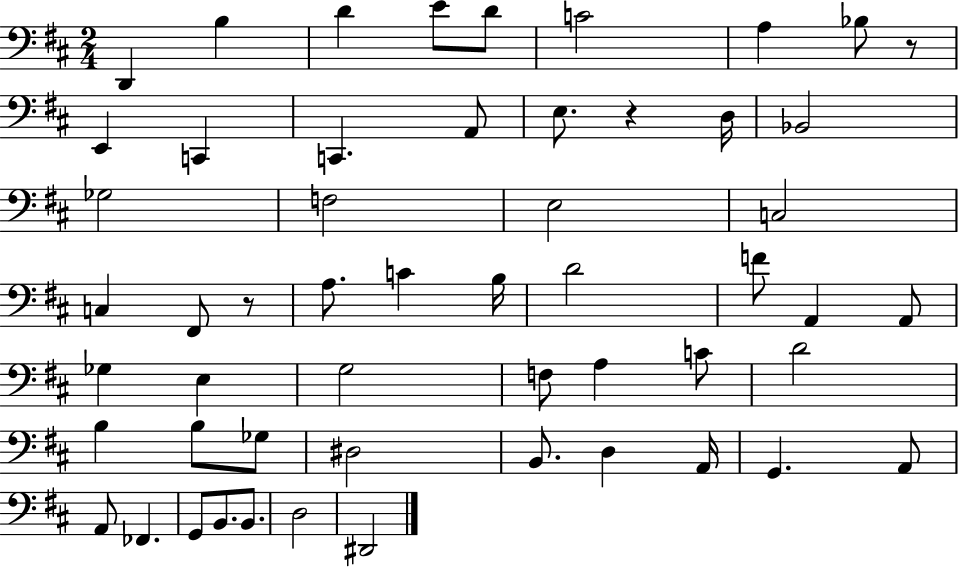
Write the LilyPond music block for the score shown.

{
  \clef bass
  \numericTimeSignature
  \time 2/4
  \key d \major
  d,4 b4 | d'4 e'8 d'8 | c'2 | a4 bes8 r8 | \break e,4 c,4 | c,4. a,8 | e8. r4 d16 | bes,2 | \break ges2 | f2 | e2 | c2 | \break c4 fis,8 r8 | a8. c'4 b16 | d'2 | f'8 a,4 a,8 | \break ges4 e4 | g2 | f8 a4 c'8 | d'2 | \break b4 b8 ges8 | dis2 | b,8. d4 a,16 | g,4. a,8 | \break a,8 fes,4. | g,8 b,8. b,8. | d2 | dis,2 | \break \bar "|."
}